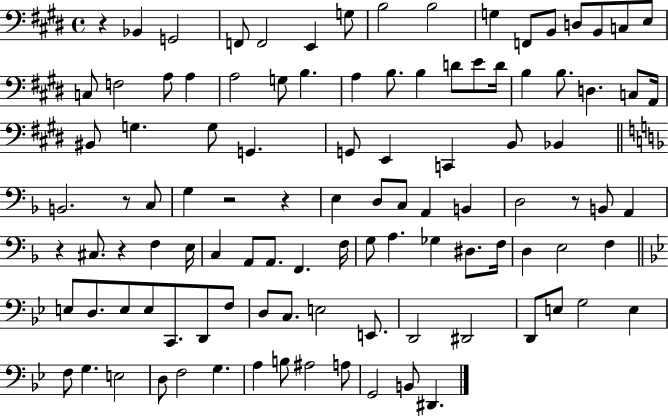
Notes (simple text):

R/q Bb2/q G2/h F2/e F2/h E2/q G3/e B3/h B3/h G3/q F2/e B2/e D3/e B2/e C3/e E3/e C3/e F3/h A3/e A3/q A3/h G3/e B3/q. A3/q B3/e. B3/q D4/e E4/e D4/s B3/q B3/e. D3/q. C3/e A2/s B#2/e G3/q. G3/e G2/q. G2/e E2/q C2/q B2/e Bb2/q B2/h. R/e C3/e G3/q R/h R/q E3/q D3/e C3/e A2/q B2/q D3/h R/e B2/e A2/q R/q C#3/e. R/q F3/q E3/s C3/q A2/e A2/e. F2/q. F3/s G3/e A3/q. Gb3/q D#3/e. F3/s D3/q E3/h F3/q E3/e D3/e. E3/e E3/e C2/e. D2/e F3/e D3/e C3/e. E3/h E2/e. D2/h D#2/h D2/e E3/e G3/h E3/q F3/e G3/q. E3/h D3/e F3/h G3/q. A3/q B3/e A#3/h A3/e G2/h B2/e D#2/q.